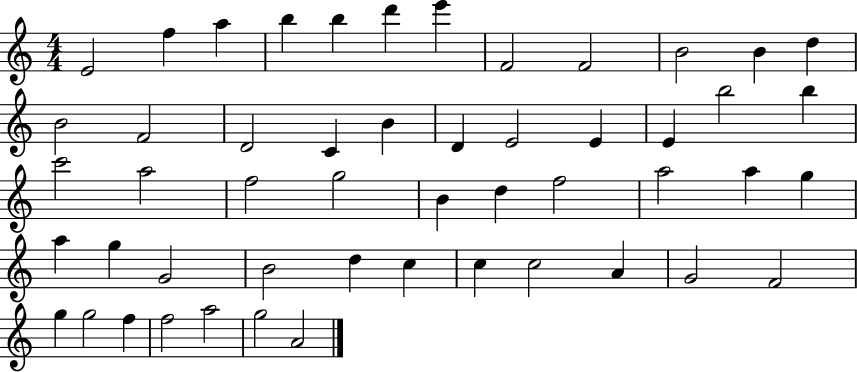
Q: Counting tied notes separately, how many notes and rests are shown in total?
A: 51